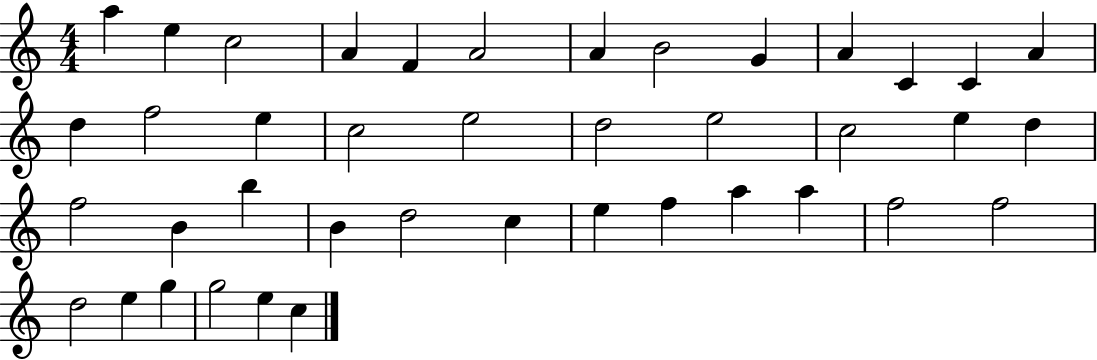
X:1
T:
M:4/4
L:1/8
K:C
a2 e2 c4 | A2 F2 A4 | A2 B4 G2 | A2 C2 C2 A2 |
d2 f4 e2 | c4 e4 | d4 e4 | c4 e2 d2 |
f4 B2 b2 | B2 d4 c2 | e2 f2 a2 a2 | f4 f4 |
d4 e2 g2 | g4 e2 c2 |]